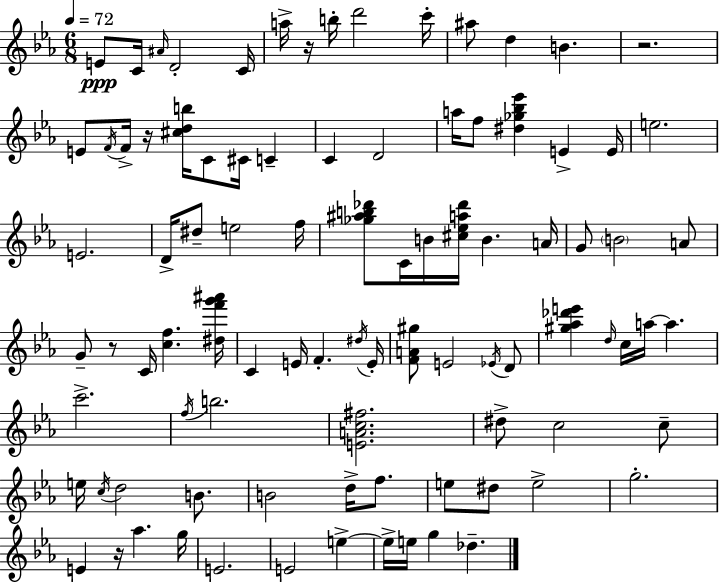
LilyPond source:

{
  \clef treble
  \numericTimeSignature
  \time 6/8
  \key ees \major
  \tempo 4 = 72
  e'8\ppp c'16 \grace { ais'16 } d'2-. c'16 | a''16-> r16 b''16-. d'''2 c'''16-. | ais''8 d''4 b'4. | r2. | \break e'8 \acciaccatura { f'16 } f'16-> r16 <cis'' d'' b''>16 c'8 cis'16 c'4-- | c'4 d'2 | a''16 f''8 <dis'' ges'' bes'' ees'''>4 e'4-> e'16 | e''2. | \break e'2. | d'16-> dis''8-- e''2 f''16 | <ges'' ais'' b'' des'''>8 c'16 b'16 <cis'' ees'' a'' des'''>16 b'4. a'16 | g'8 \parenthesize b'2 a'8 | \break g'8-- r8 c'16 <c'' f''>4. <dis'' f''' g''' ais'''>16 | c'4 e'16 f'4.-. \acciaccatura { dis''16 } e'16-. | <f' a' gis''>8 e'2 \acciaccatura { ees'16 } d'8 | <gis'' aes'' des''' e'''>4 \grace { d''16 } c''16 a''16~ a''4. | \break c'''2.-> | \acciaccatura { f''16 } b''2. | <e' a' c'' fis''>2. | dis''8-> c''2 c''8-- | \break e''16 \acciaccatura { c''16 } d''2 b'8. | b'2 d''16-> f''8. | e''8 dis''8 e''2-> | g''2.-. | \break e'4 r16 aes''4. g''16 | e'2. | e'2 e''4->~ | e''16-> e''16 g''4 des''4.-- | \break \bar "|."
}